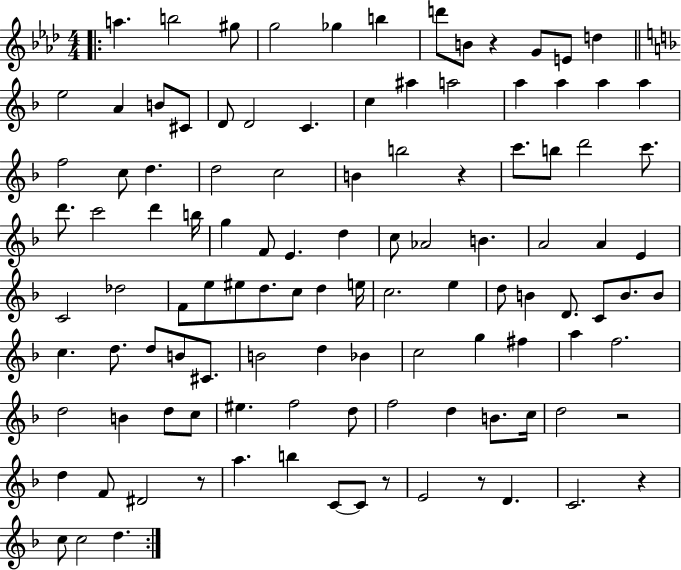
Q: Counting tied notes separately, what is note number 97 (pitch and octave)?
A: B5